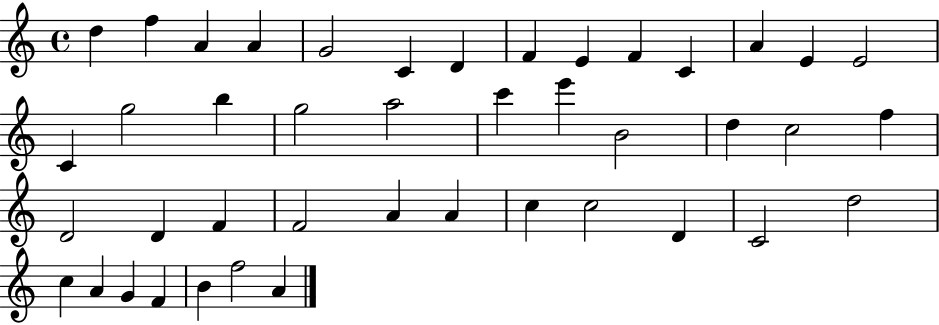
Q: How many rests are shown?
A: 0